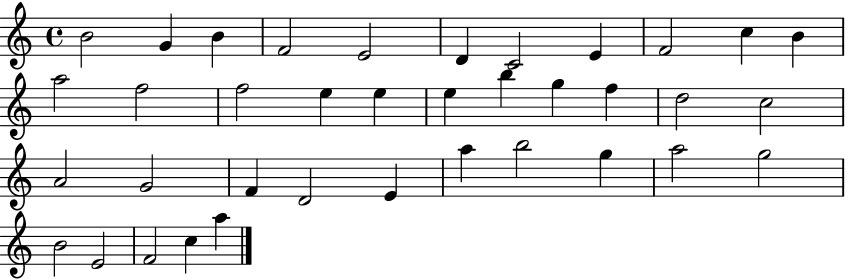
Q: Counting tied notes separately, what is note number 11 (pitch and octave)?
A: B4